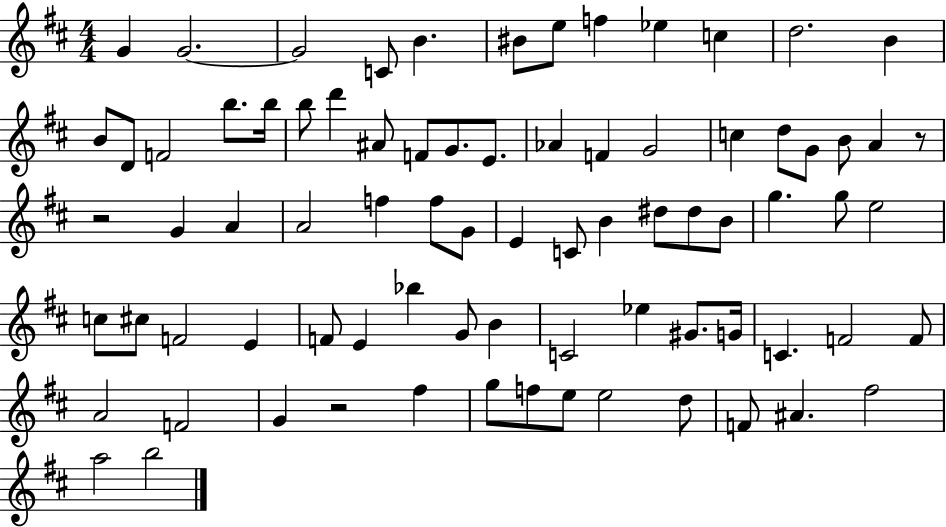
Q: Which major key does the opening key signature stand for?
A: D major